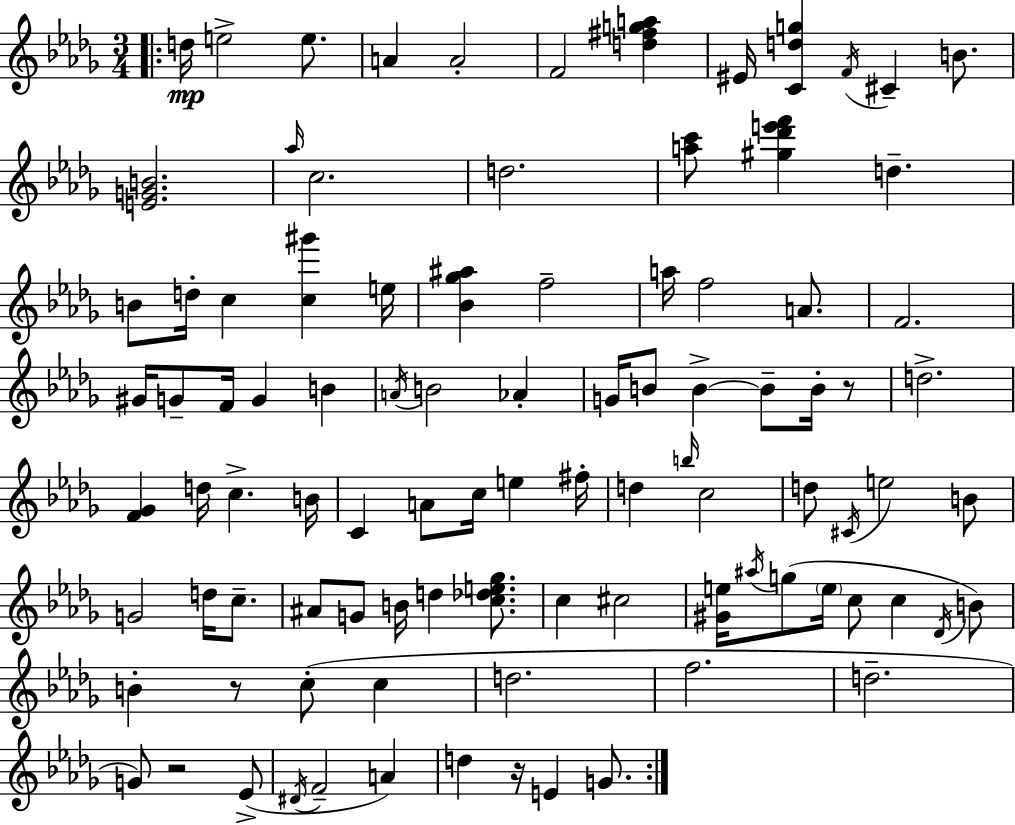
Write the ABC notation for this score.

X:1
T:
M:3/4
L:1/8
K:Bbm
|: !mp!=d/2 !accent!=e4 =e3/2 | =A2 .=A4 | F4 [=d^f=g=a]2 | ^E/2 [C=d=g]2 {/F/2} !tenuto!^C2 =B3/2 |
[=E=G=B]6 | {a/2} c6 | =d6 | [=ac'] [^gd'=e'f']2 !tenuto!=d3 |
=B .=d/2 c2 [c^g']2 =e/2 | [Bg^a]2 !tenuto!f4 | =a/2 f4 =A3/2 | F6 |
^G/2 !tenuto!=G F/2 =G2 =B2 | {/=A/2} =B4 ._A2 | =G/2 =B !accent!=B2- !tenuto!=B .=B/2 z | !accent!=d6 |
[FG]2 =d/2 !accent!c3 =B/2 | C2 =A c/2 =e2 .^f/2 | =d2 {=b/2} c4 | =d {/^C/2} =e4 =B |
=G4 =d/2 !tenuto!c3/2 | ^A =G =B/2 =d2 [c_d=e_g]3/2 | c2 ^c4 | [^G=e]/2 {/^a/2} (=g =e/2 c c2 {/D/2} =B) |
.=B2 z (.c c2 | =d6 | f6 | !tenuto!=d6 |
=G) z4 (!accent!E | {/^D/2} !tenuto!F4 =A2) | =d2 z/2 =E2 =G3/2 :|